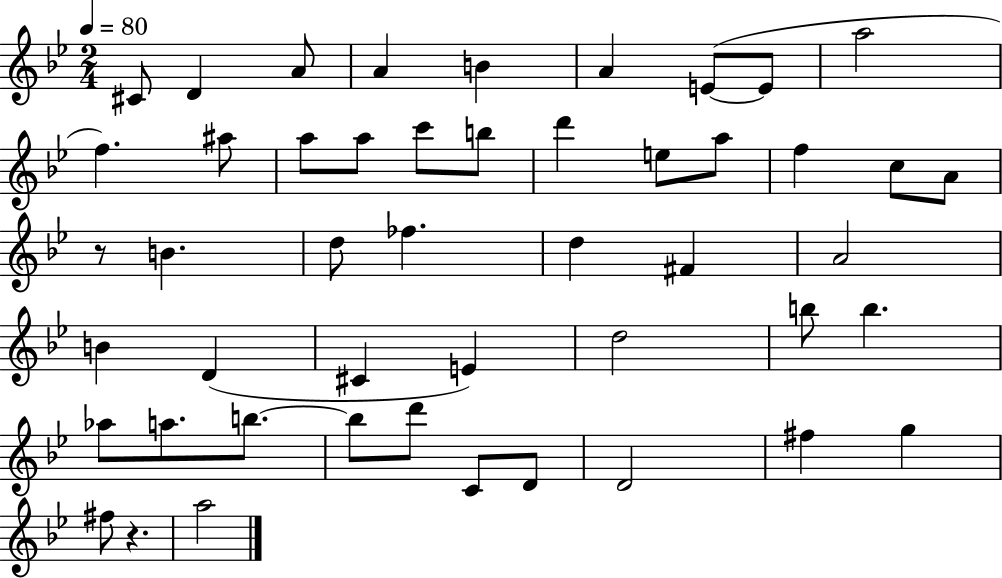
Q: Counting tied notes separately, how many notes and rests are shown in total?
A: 48